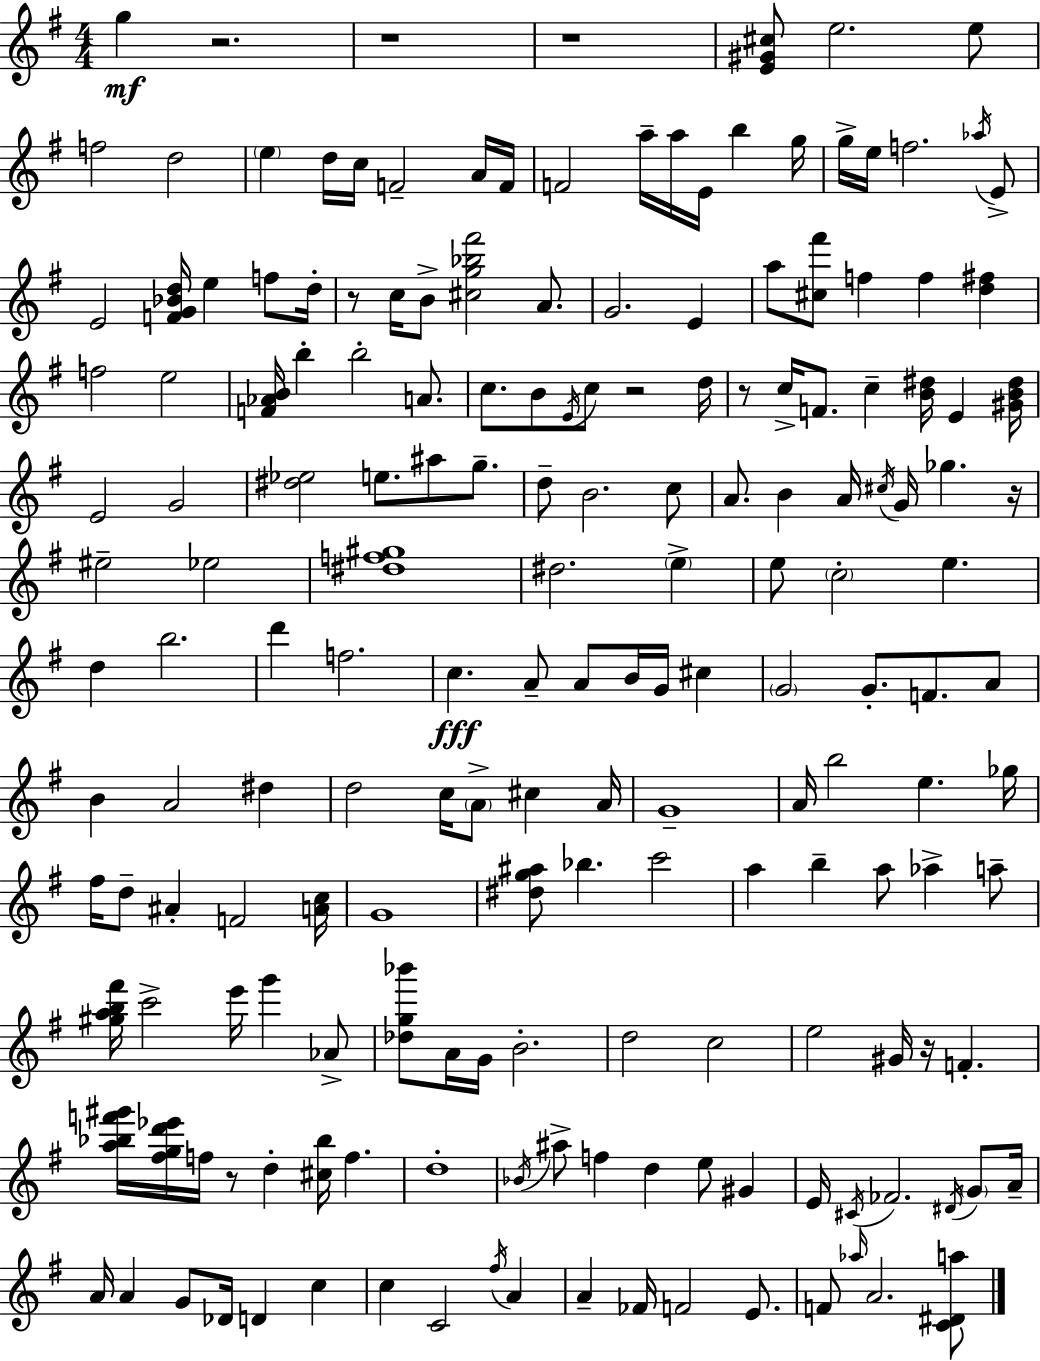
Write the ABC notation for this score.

X:1
T:
M:4/4
L:1/8
K:G
!mf!g2 z6 | z8 | z8 | [E^G^c] e6 e |
=f4 d4 | e2 d/2 c/2 !tenuto!=F4 A/2 =F/2 | =F4 !tenuto!a/2 a/2 E/2 b2 g/2 | !accent!g/2 e/2 =f6 {/_a/2} !accent!E |
E4 [=FG_Bd]/2 e2 =f .d/2 | z c/2 !accent!B [^cg_bf']4 A3/2 | G6 E2 | a [^cf'] =f2 =f2 [d^f]2 |
=f4 e4 | [=F_AB]/2 .b2 .b4 =A3/2 | c3/2 B {/E/2} c z4 d/2 | z !accent!c/2 =F3/2 !tenuto!c2 [B^d]/2 E2 [^GB^d]/2 |
E4 G4 | [^d_e]4 =e3/2 ^a !tenuto!g3/2 | !tenuto!d B6 c | A3/2 B2 A/2 {/^c/2} G/2 _g3 z/2 |
!tenuto!^e4 _e4 | [^d=f^g]8 | ^d6 !accent!e2 | e .c4 e3 |
d2 b6 | d'2 =f6 | !fff!c3 !tenuto!A A B/2 G/2 ^c2 | G4 .G3/2 =F3/2 A |
B2 A4 ^d2 | d4 c/2 !accent!A ^c2 A/2 | !tenuto!G8 | A/2 b4 e3 _g/2 |
f/2 !tenuto!d .^A2 =F4 [=Ac]/2 | G8 | [^dg^a] _b3 c'4 | a2 !tenuto!b2 a !accent!_a2 !tenuto!=a |
[^gabf']/2 !accent!c'4 e'/2 =g'2 !accent!_A | [_dg_b'] A/2 G/2 .=B6 | d4 c4 | e4 ^G/2 z/2 .=F3 |
[a_b=f'^g']/2 [^f=gd'_e']/2 =f/2 z .d2 [^c_b]/2 =f3 | .d8 | {/_B/2} !accent!^a =f2 d2 e ^G2 | E/2 {/^C/2} _F6 {/^D/2} G !tenuto!A/2 |
A/2 A2 G _D/2 =D2 c2 | c2 C4 {/f/2} A2 | !tenuto!A2 _F/2 =F4 E3/2 | =F {_a/2} =A6 [C^D=a] |]